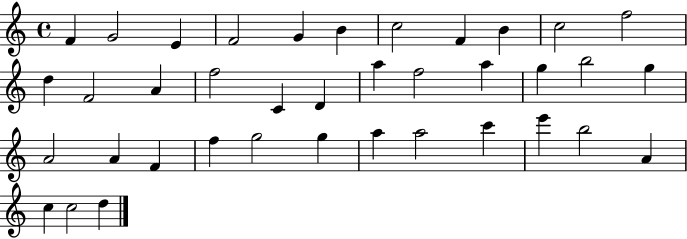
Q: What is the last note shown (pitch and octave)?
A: D5